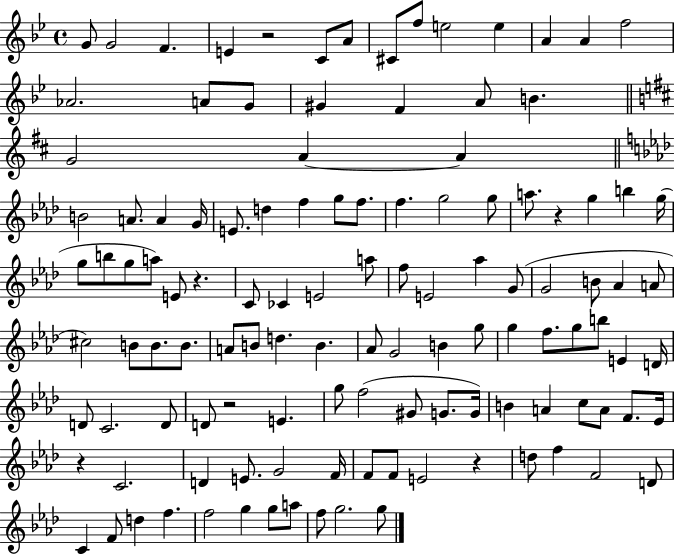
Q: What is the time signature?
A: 4/4